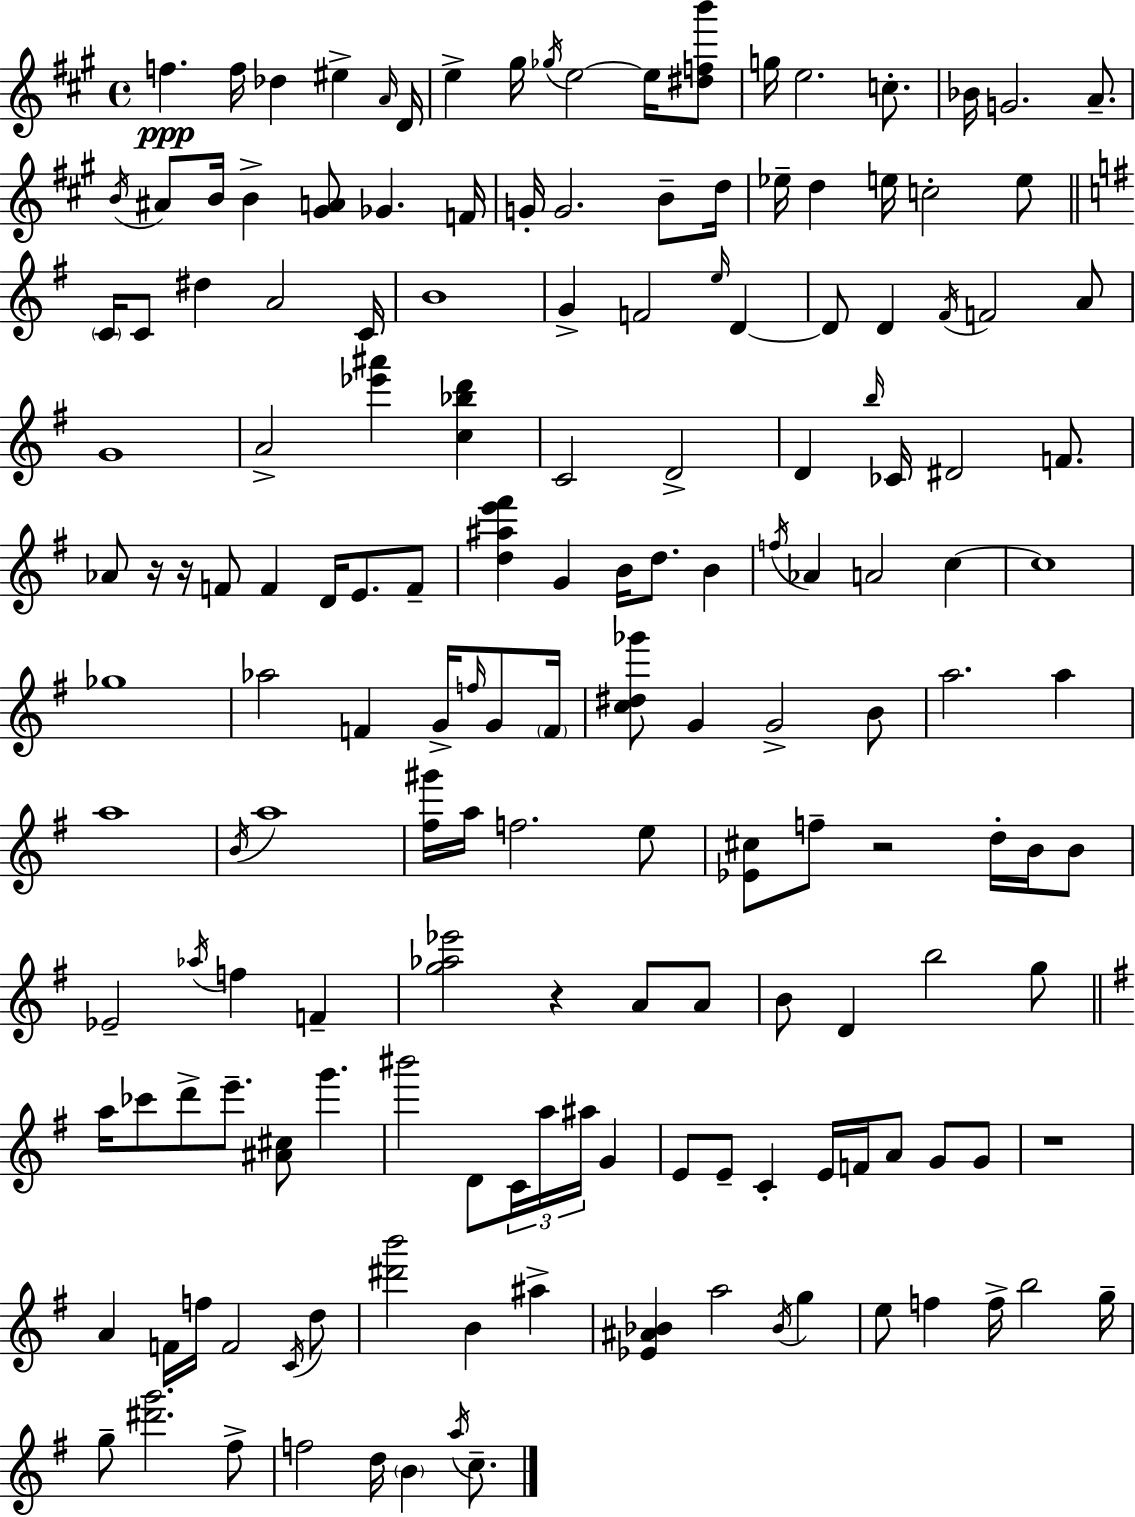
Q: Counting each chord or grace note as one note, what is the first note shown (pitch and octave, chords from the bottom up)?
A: F5